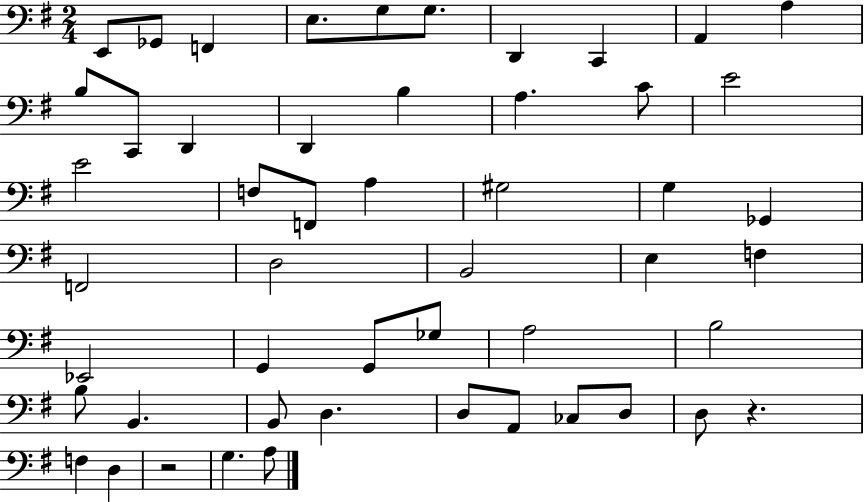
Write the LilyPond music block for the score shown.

{
  \clef bass
  \numericTimeSignature
  \time 2/4
  \key g \major
  e,8 ges,8 f,4 | e8. g8 g8. | d,4 c,4 | a,4 a4 | \break b8 c,8 d,4 | d,4 b4 | a4. c'8 | e'2 | \break e'2 | f8 f,8 a4 | gis2 | g4 ges,4 | \break f,2 | d2 | b,2 | e4 f4 | \break ees,2 | g,4 g,8 ges8 | a2 | b2 | \break b8 b,4. | b,8 d4. | d8 a,8 ces8 d8 | d8 r4. | \break f4 d4 | r2 | g4. a8 | \bar "|."
}